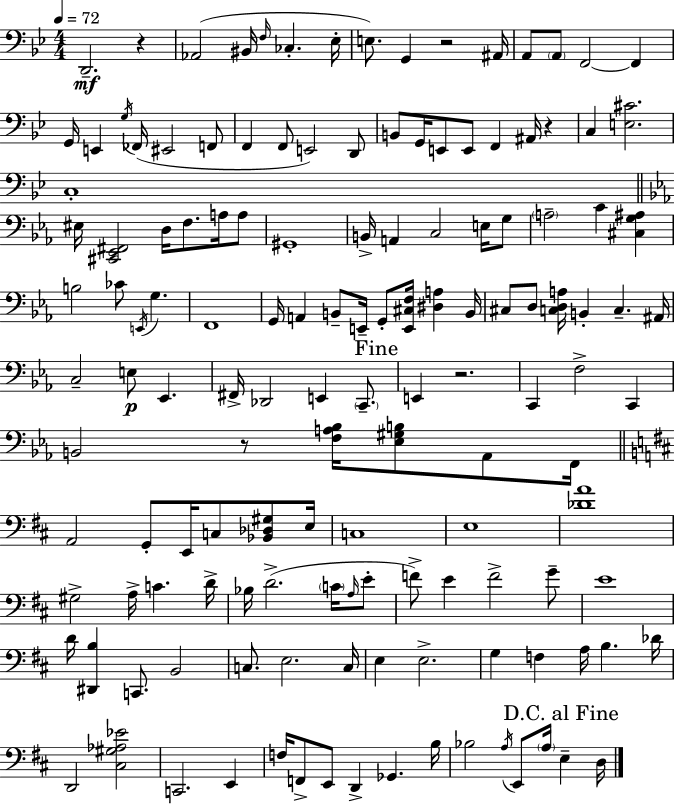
D2/h. R/q Ab2/h B#2/s {F3/s} Cb3/q. Eb3/s E3/e. G2/q R/h A#2/s A2/e A2/e F2/h F2/q G2/s E2/q {G3/s} Fb2/s E#2/h F2/e F2/q F2/e E2/h D2/e B2/e G2/s E2/e E2/e F2/q A#2/s R/q C3/q [E3,C#4]/h. C3/w E#3/s [C#2,Eb2,F#2]/h D3/s F3/e. A3/s A3/e G#2/w B2/s A2/q C3/h E3/s G3/e A3/h C4/q [C#3,G3,A#3]/q B3/h Cb4/e {E2/s} G3/q. F2/w G2/s A2/q B2/e E2/s G2/e [E2,C#3,F3]/s [D#3,A3]/q B2/s C#3/e D3/e [C3,D3,A3]/s B2/q C3/q. A#2/s C3/h E3/e Eb2/q. F#2/s Db2/h E2/q C2/e. E2/q R/h. C2/q F3/h C2/q B2/h R/e [F3,A3,Bb3]/s [Eb3,G#3,B3]/e Ab2/e F2/s A2/h G2/e E2/s C3/e [Bb2,Db3,G#3]/e E3/s C3/w E3/w [Db4,A4]/w G#3/h A3/s C4/q. D4/s Bb3/s D4/h. C4/s {A3/s} E4/e F4/e E4/q F4/h G4/e E4/w D4/s [D#2,B3]/q C2/e. B2/h C3/e. E3/h. C3/s E3/q E3/h. G3/q F3/q A3/s B3/q. Db4/s D2/h [C#3,G#3,Ab3,Eb4]/h C2/h. E2/q F3/s F2/e E2/e D2/q Gb2/q. B3/s Bb3/h {A3/s} E2/e A3/s E3/q D3/s